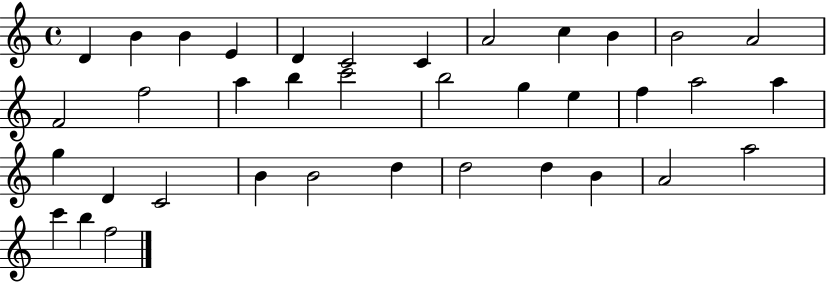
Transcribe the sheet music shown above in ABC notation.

X:1
T:
M:C
L:1/8
K:C
D2 B2 B2 E2 | D2 C4 C2 | A4 c2 B2 | B4 A4 |
F4 f4 | a2 b2 c'4 | b4 g2 e2 | f2 a4 a2 |
g2 D2 C4 | B2 B4 d2 | d4 d2 B2 | A4 a4 |
c'2 b2 f4 |]